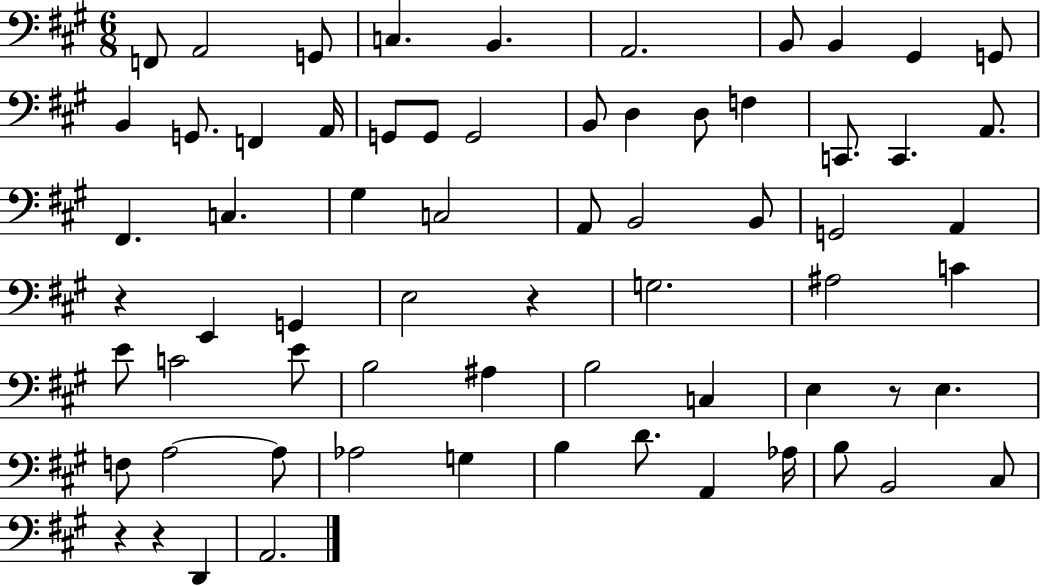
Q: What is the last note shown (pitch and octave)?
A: A2